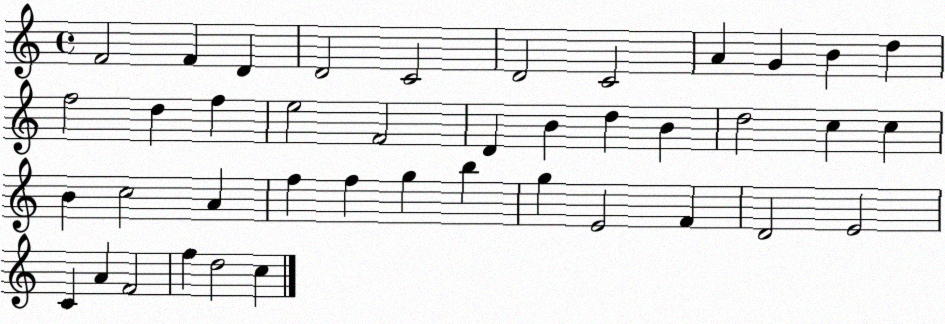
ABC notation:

X:1
T:
M:C
L:1/8
K:C
F4 F2 D2 | D4 C4 | D4 C4 | A2 G2 B2 d2 |
f4 d2 f2 | e4 F4 | D2 B2 d2 B2 | d4 c2 c2 |
B2 c4 A2 | f2 f2 g2 b2 | g2 E4 F2 | D4 E4 |
C2 A2 F4 | f2 d4 c2 |]